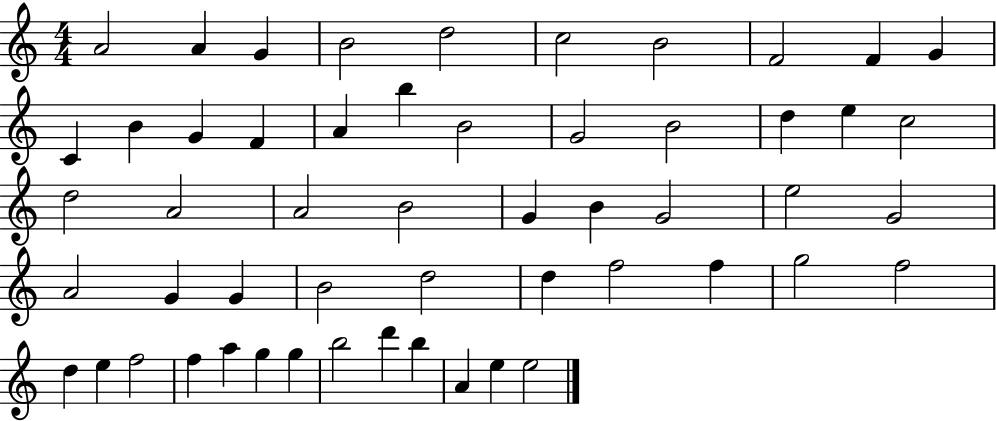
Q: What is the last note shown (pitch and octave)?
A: E5